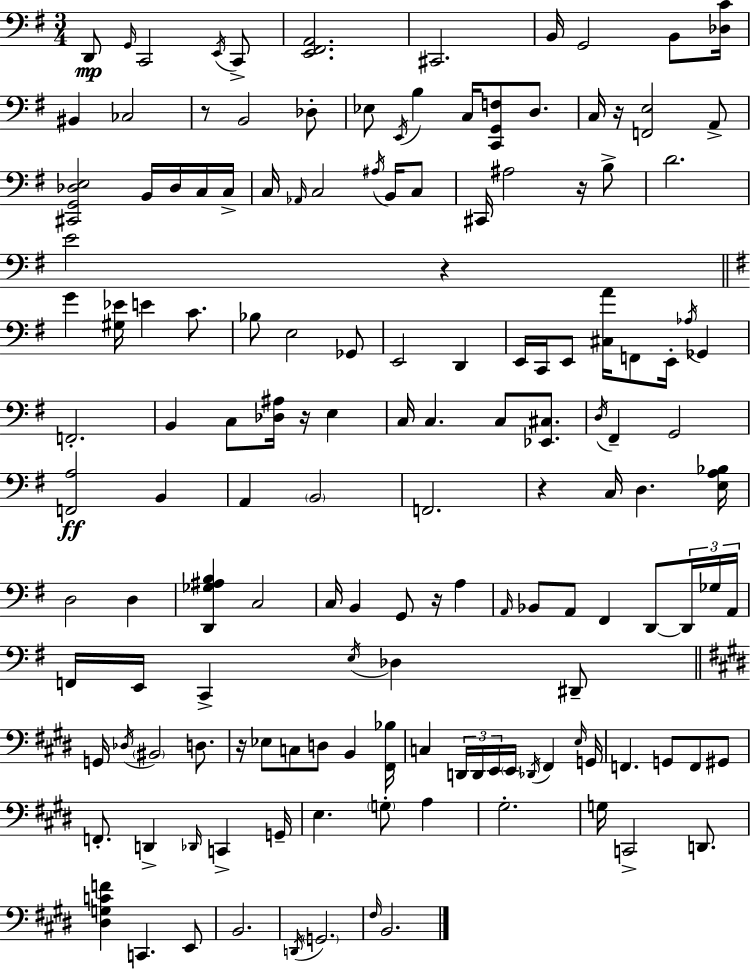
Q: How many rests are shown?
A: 8